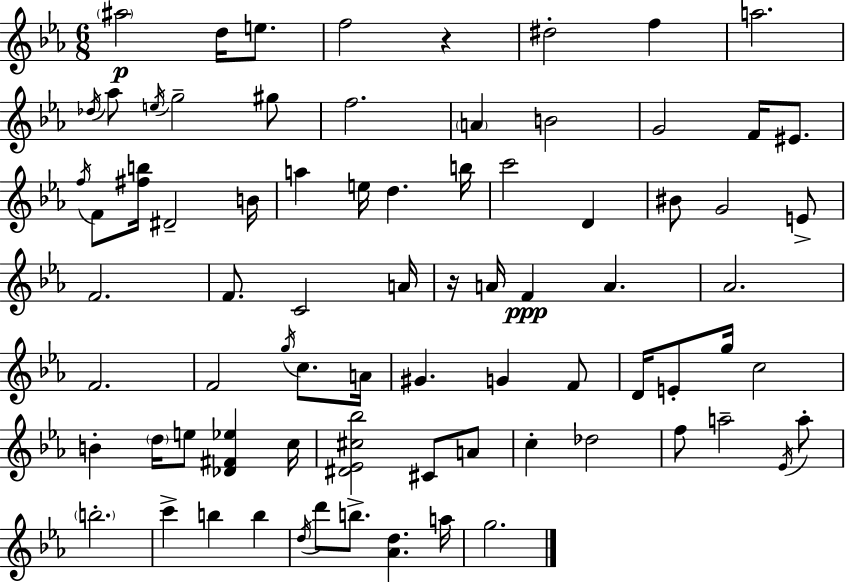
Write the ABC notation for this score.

X:1
T:
M:6/8
L:1/8
K:Cm
!p!^a4 d/2 =e3/2 | f4 z2 | .^d4 f2 | =a6 |
{/_d/2} a {/=e/2} !tenuto!g4 ^g | f6 | =A2 =B4 | G4 F/2 ^E3/2 |
{/f/2} F [^f=b]/2 !tenuto!^D4 =B/2 | =a2 =e/2 d3 =b/2 | c'4 D2 | ^B G4 !accent!=E |
F6 | F3/2 C4 =A/2 | z/2 =A/2 !ppp!F2 =A3 | A6 |
F6 | F4 {/g/2} c3/2 =A/2 | ^G3 =G2 F | D/2 .=E g/2 c4 |
.=B2 d/2 =e [_D^F_e]2 c/2 | [^DE^cb]4 ^C =A | .c2 _d4 | f !tenuto!=a4 {/E/2} .=a |
.=b6 | !accent!c'2 =b2 =b2 | {/d/2} d' !accent!=b3/2 [Ad]3 =a/2 | g6 |]